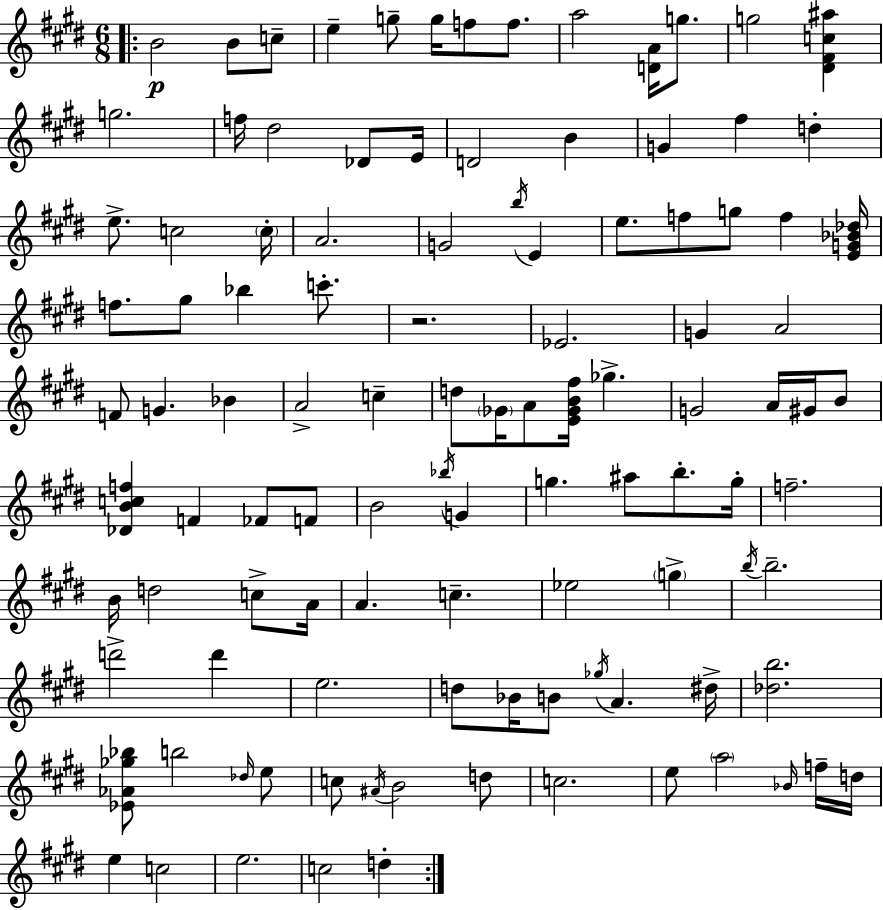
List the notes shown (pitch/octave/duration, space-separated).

B4/h B4/e C5/e E5/q G5/e G5/s F5/e F5/e. A5/h [D4,A4]/s G5/e. G5/h [D#4,F#4,C5,A#5]/q G5/h. F5/s D#5/h Db4/e E4/s D4/h B4/q G4/q F#5/q D5/q E5/e. C5/h C5/s A4/h. G4/h {B5/s} E4/q E5/e. F5/e G5/e F5/q [E4,G4,Bb4,Db5]/s F5/e. G#5/e Bb5/q C6/e. R/h. Eb4/h. G4/q A4/h F4/e G4/q. Bb4/q A4/h C5/q D5/e Gb4/s A4/e [E4,Gb4,B4,F#5]/s Gb5/q. G4/h A4/s G#4/s B4/e [Db4,B4,C5,F5]/q F4/q Fb4/e F4/e B4/h {Bb5/s} G4/q G5/q. A#5/e B5/e. G5/s F5/h. B4/s D5/h C5/e A4/s A4/q. C5/q. Eb5/h G5/q {B5/s} B5/h. D6/h D6/q E5/h. D5/e Bb4/s B4/e {Gb5/s} A4/q. D#5/s [Db5,B5]/h. [Eb4,Ab4,Gb5,Bb5]/e B5/h {Db5/s} E5/e C5/e {A#4/s} B4/h D5/e C5/h. E5/e A5/h {Bb4/s} F5/s D5/s E5/q C5/h E5/h. C5/h D5/q